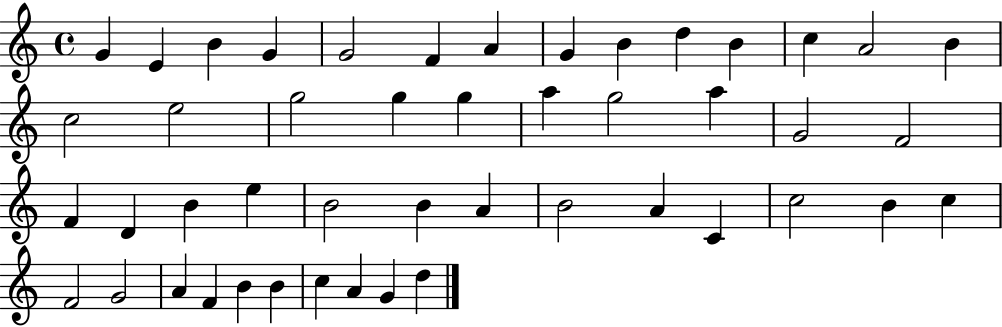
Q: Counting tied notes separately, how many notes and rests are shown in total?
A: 47